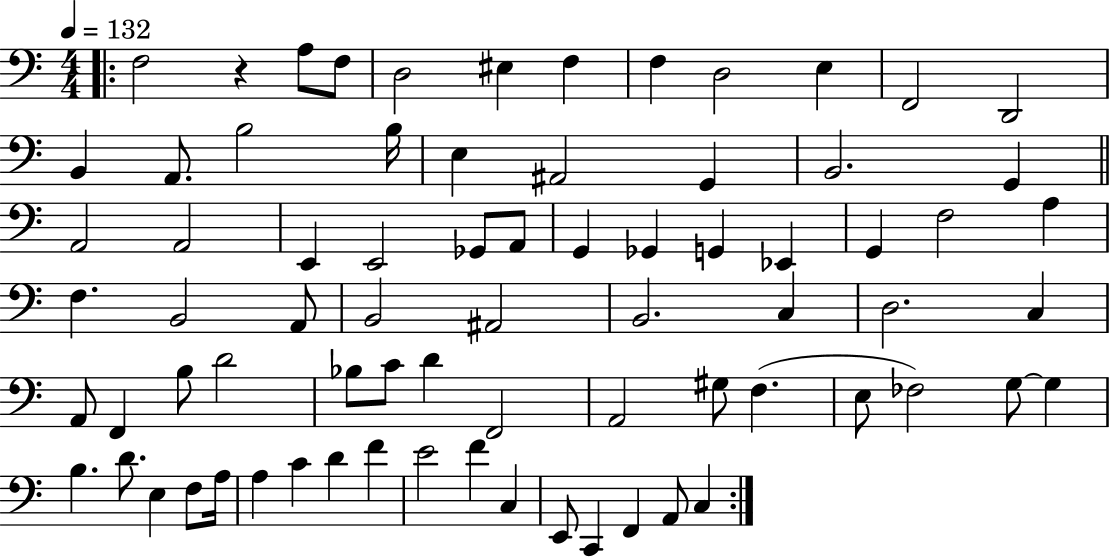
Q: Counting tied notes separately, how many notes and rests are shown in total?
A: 75